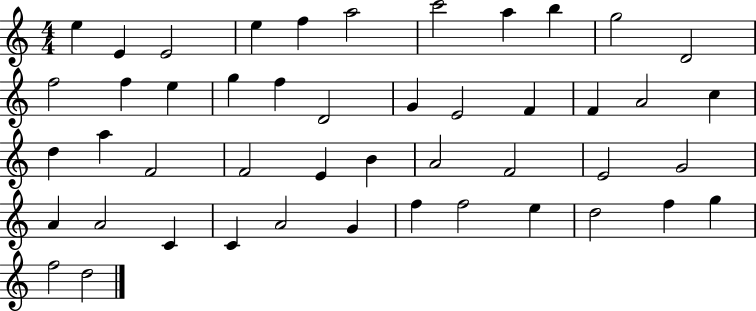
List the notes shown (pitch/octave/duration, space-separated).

E5/q E4/q E4/h E5/q F5/q A5/h C6/h A5/q B5/q G5/h D4/h F5/h F5/q E5/q G5/q F5/q D4/h G4/q E4/h F4/q F4/q A4/h C5/q D5/q A5/q F4/h F4/h E4/q B4/q A4/h F4/h E4/h G4/h A4/q A4/h C4/q C4/q A4/h G4/q F5/q F5/h E5/q D5/h F5/q G5/q F5/h D5/h